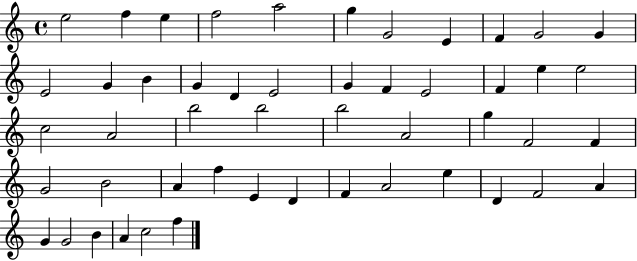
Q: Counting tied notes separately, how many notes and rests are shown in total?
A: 50